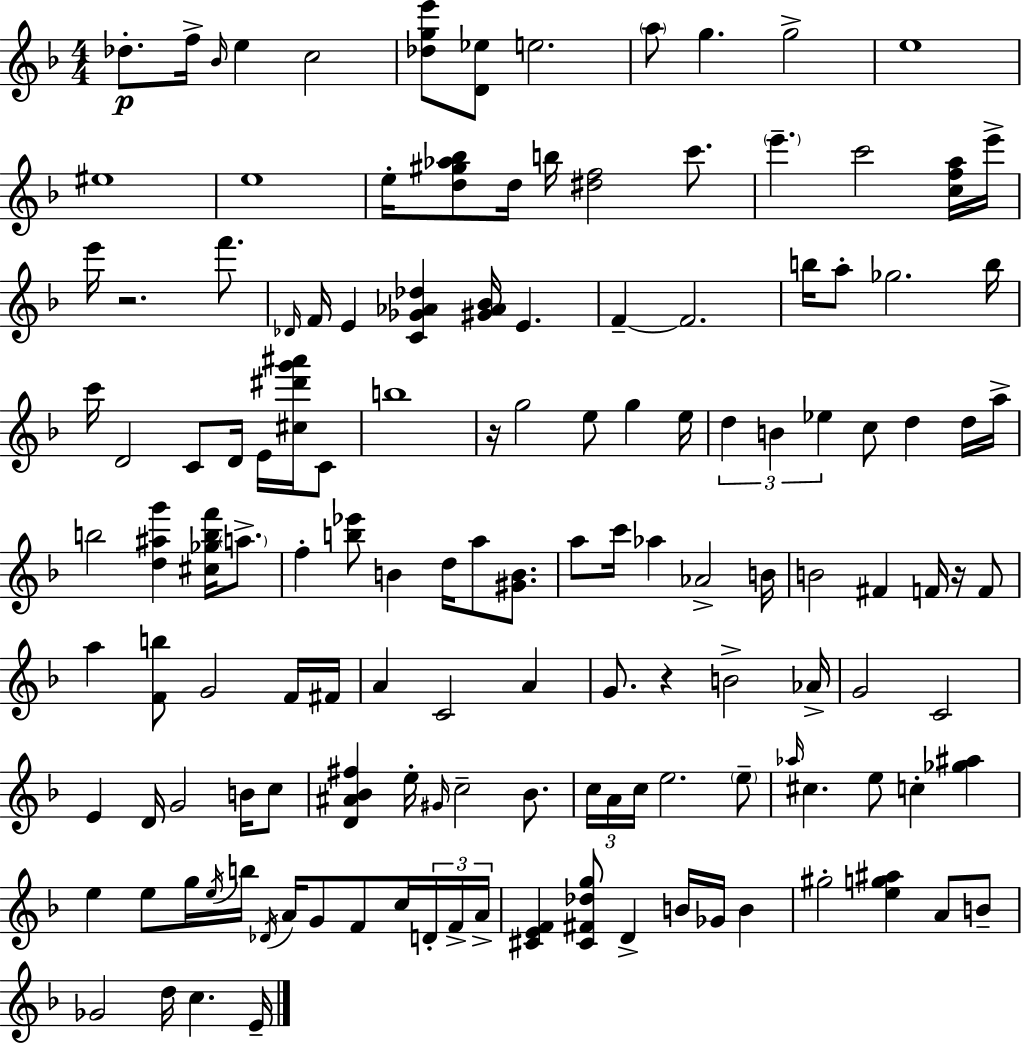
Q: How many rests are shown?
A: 4